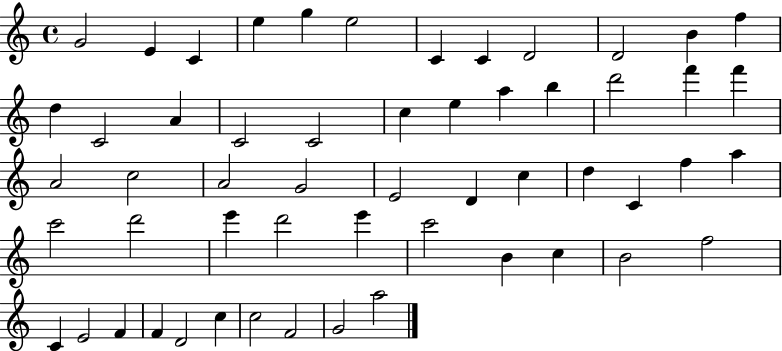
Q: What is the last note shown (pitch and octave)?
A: A5